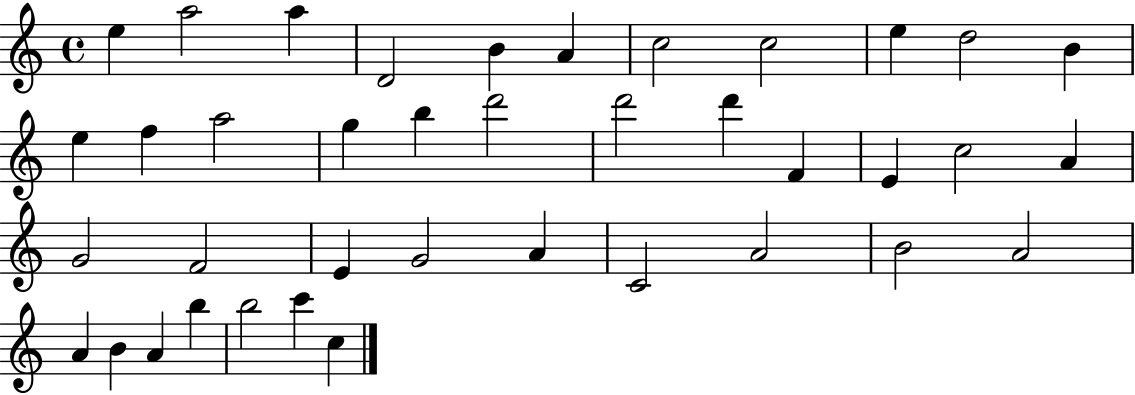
{
  \clef treble
  \time 4/4
  \defaultTimeSignature
  \key c \major
  e''4 a''2 a''4 | d'2 b'4 a'4 | c''2 c''2 | e''4 d''2 b'4 | \break e''4 f''4 a''2 | g''4 b''4 d'''2 | d'''2 d'''4 f'4 | e'4 c''2 a'4 | \break g'2 f'2 | e'4 g'2 a'4 | c'2 a'2 | b'2 a'2 | \break a'4 b'4 a'4 b''4 | b''2 c'''4 c''4 | \bar "|."
}